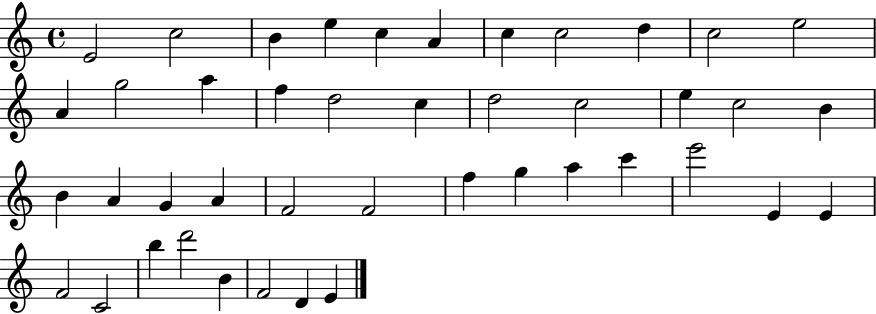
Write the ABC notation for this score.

X:1
T:
M:C
L:1/8
K:C
E4 c4 | B2 e2 c2 A2 | c2 c4 d2 | c4 e4 |
A2 g4 a2 | f2 d4 c2 | d4 c4 | e2 c4 B2 |
B2 A2 G2 A2 | F4 F4 | f2 g2 a2 c'2 | e'4 E2 E2 |
F4 C4 | b2 d'4 B2 | F4 D2 E2 |]